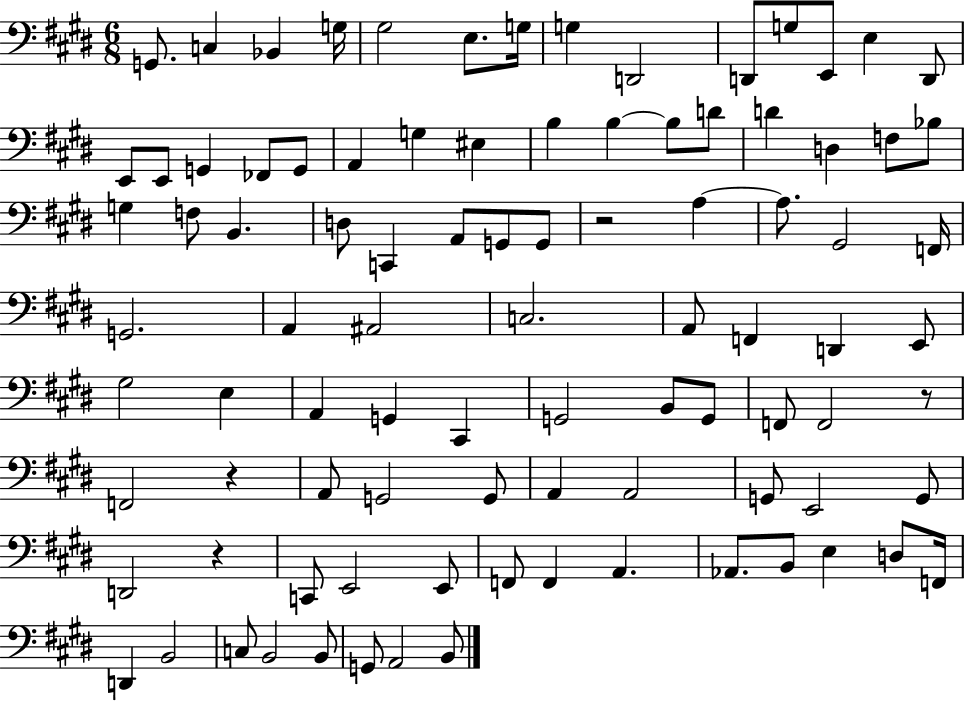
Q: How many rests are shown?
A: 4